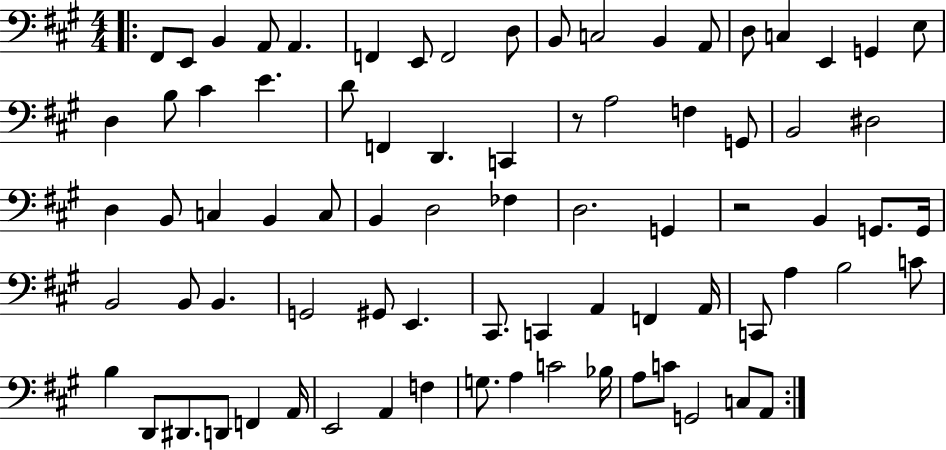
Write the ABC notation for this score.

X:1
T:
M:4/4
L:1/8
K:A clef=bass
|: F,, E,, B,,2 A,, A,,3 | =F,,2 E,, =F,,4 D, | B,, =C,4 B,,2 A,, | D, =C,2 E,,2 =G,,2 E, |
D,2 B, C2 E3 | D =F,,2 D,,3 =C,,2 | z A,4 =F,2 =G,, | B,,4 ^D,4 |
D,2 B,, =C,2 B,,2 =C, | B,,2 D,4 _F,2 | D,6 =G,,2 | z4 B,,2 =G,,3/2 =G,,/2 |
B,,4 B,, B,,3 | =G,,4 ^G,, E,,3 | C,,3/2 =C,,2 A,,2 =F,,2 A,,/2 | =C,, A,2 B,4 =C |
B,2 D,, ^D,,3/2 =D,, =F,,2 A,,/2 | E,,4 A,,2 =F,2 | =G,3/2 A,2 =C4 _B,/2 | A, =C =G,,4 =C, A,, :|